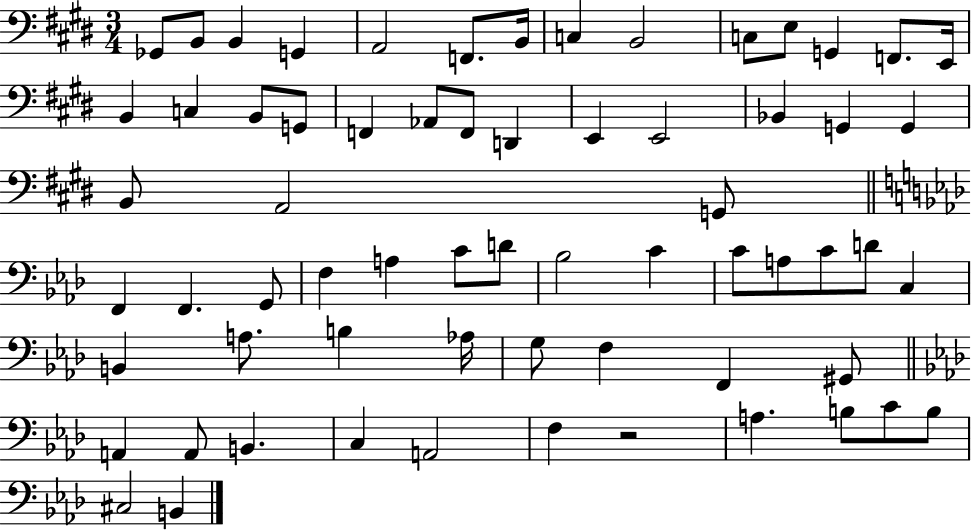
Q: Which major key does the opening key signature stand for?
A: E major